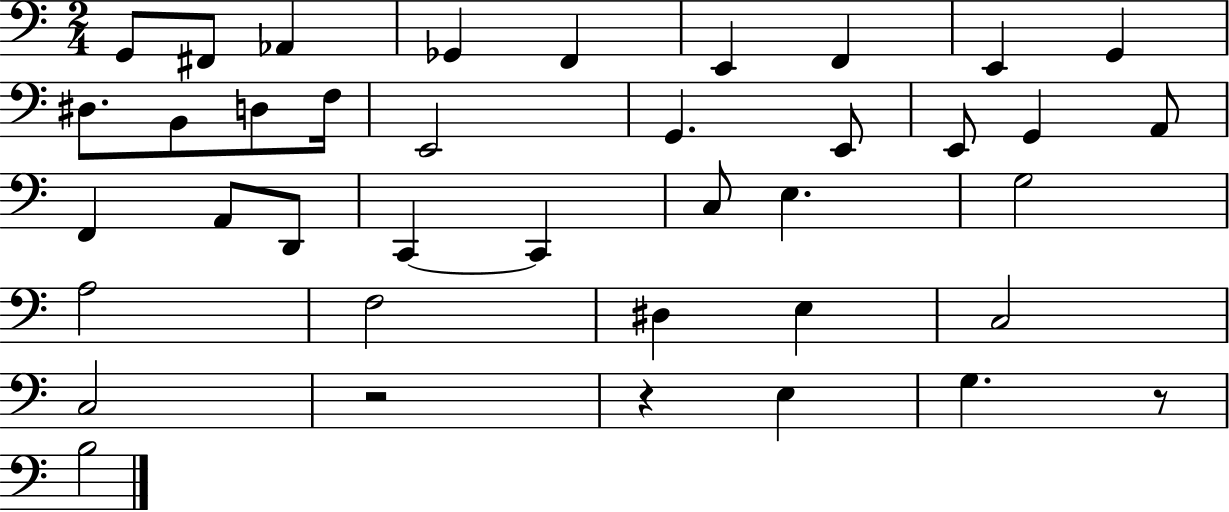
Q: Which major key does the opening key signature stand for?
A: C major